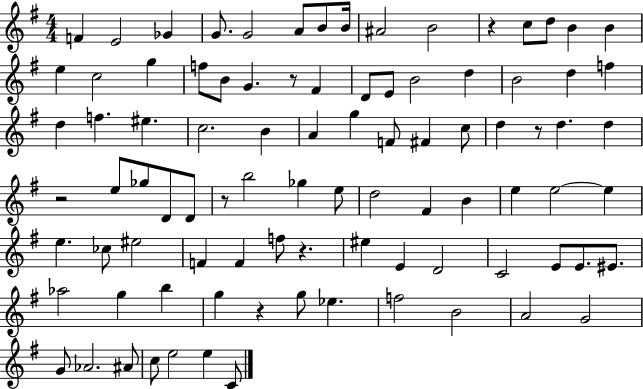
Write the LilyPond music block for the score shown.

{
  \clef treble
  \numericTimeSignature
  \time 4/4
  \key g \major
  f'4 e'2 ges'4 | g'8. g'2 a'8 b'8 b'16 | ais'2 b'2 | r4 c''8 d''8 b'4 b'4 | \break e''4 c''2 g''4 | f''8 b'8 g'4. r8 fis'4 | d'8 e'8 b'2 d''4 | b'2 d''4 f''4 | \break d''4 f''4. eis''4. | c''2. b'4 | a'4 g''4 f'8 fis'4 c''8 | d''4 r8 d''4. d''4 | \break r2 e''8 ges''8 d'8 d'8 | r8 b''2 ges''4 e''8 | d''2 fis'4 b'4 | e''4 e''2~ e''4 | \break e''4. ces''8 eis''2 | f'4 f'4 f''8 r4. | eis''4 e'4 d'2 | c'2 e'8 e'8. eis'8. | \break aes''2 g''4 b''4 | g''4 r4 g''8 ees''4. | f''2 b'2 | a'2 g'2 | \break g'8 aes'2. ais'8 | c''8 e''2 e''4 c'8 | \bar "|."
}